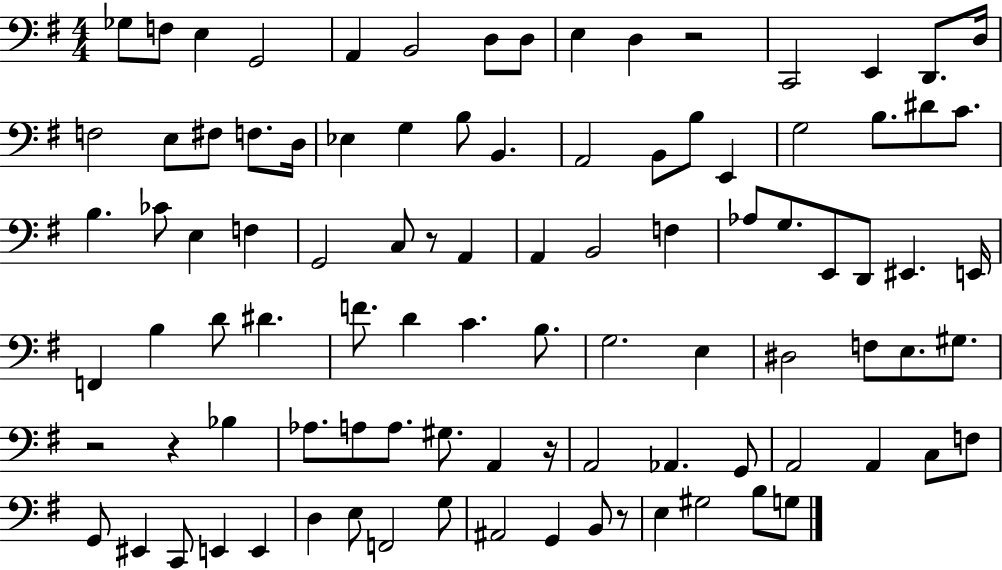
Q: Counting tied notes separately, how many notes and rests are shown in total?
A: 96